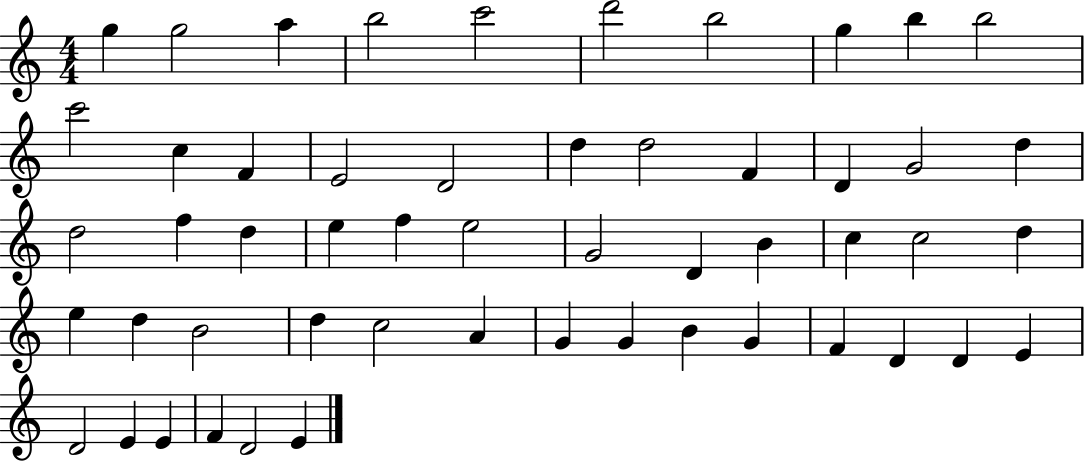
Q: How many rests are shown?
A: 0